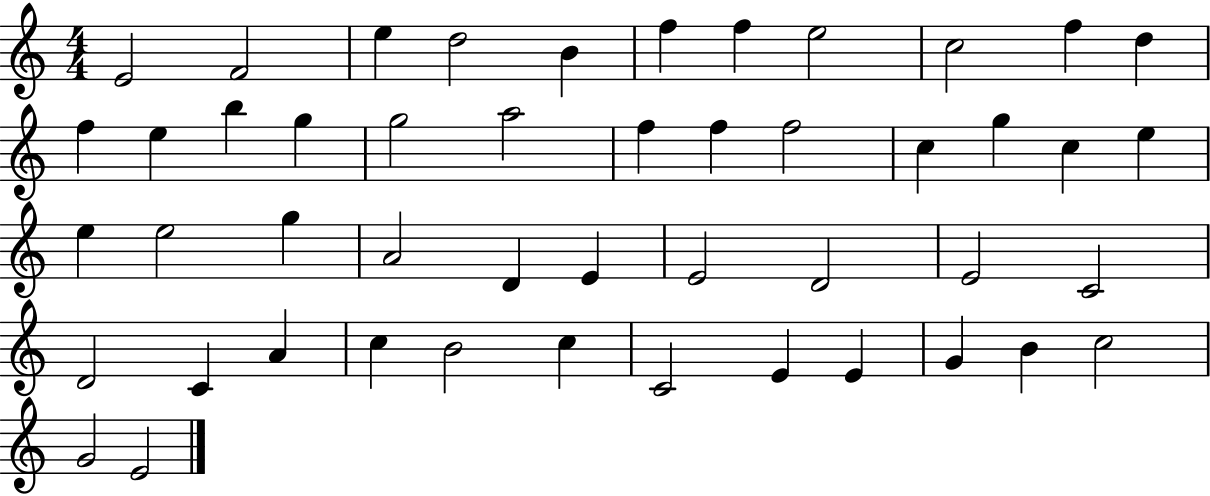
E4/h F4/h E5/q D5/h B4/q F5/q F5/q E5/h C5/h F5/q D5/q F5/q E5/q B5/q G5/q G5/h A5/h F5/q F5/q F5/h C5/q G5/q C5/q E5/q E5/q E5/h G5/q A4/h D4/q E4/q E4/h D4/h E4/h C4/h D4/h C4/q A4/q C5/q B4/h C5/q C4/h E4/q E4/q G4/q B4/q C5/h G4/h E4/h